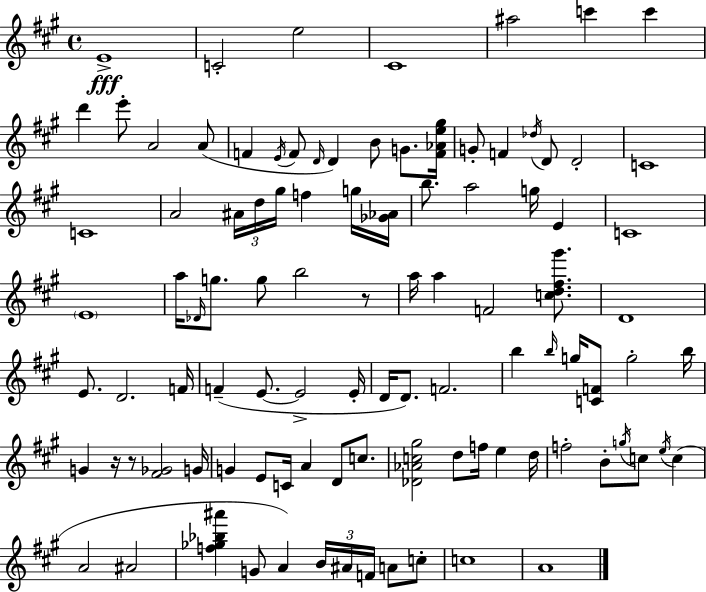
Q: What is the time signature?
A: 4/4